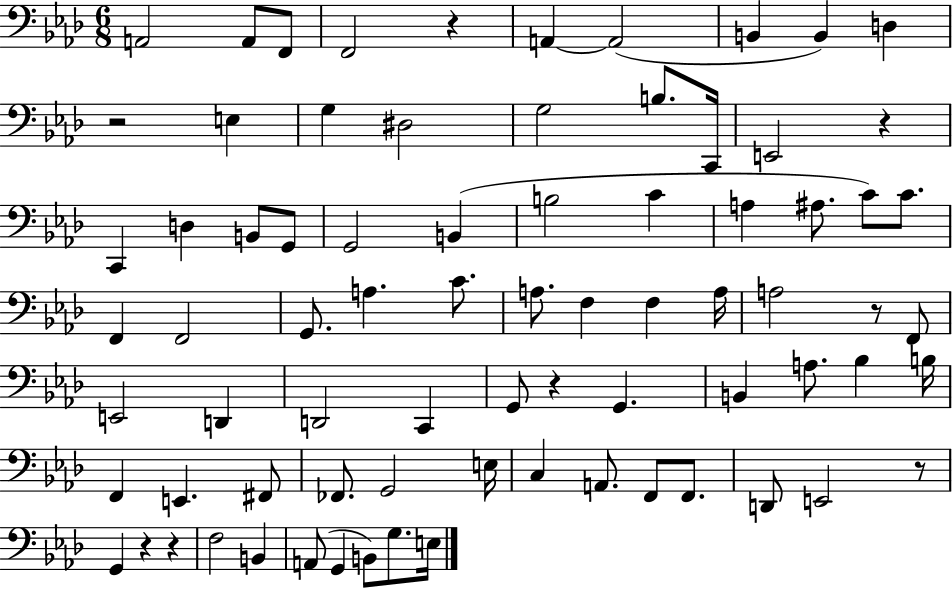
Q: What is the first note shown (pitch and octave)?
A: A2